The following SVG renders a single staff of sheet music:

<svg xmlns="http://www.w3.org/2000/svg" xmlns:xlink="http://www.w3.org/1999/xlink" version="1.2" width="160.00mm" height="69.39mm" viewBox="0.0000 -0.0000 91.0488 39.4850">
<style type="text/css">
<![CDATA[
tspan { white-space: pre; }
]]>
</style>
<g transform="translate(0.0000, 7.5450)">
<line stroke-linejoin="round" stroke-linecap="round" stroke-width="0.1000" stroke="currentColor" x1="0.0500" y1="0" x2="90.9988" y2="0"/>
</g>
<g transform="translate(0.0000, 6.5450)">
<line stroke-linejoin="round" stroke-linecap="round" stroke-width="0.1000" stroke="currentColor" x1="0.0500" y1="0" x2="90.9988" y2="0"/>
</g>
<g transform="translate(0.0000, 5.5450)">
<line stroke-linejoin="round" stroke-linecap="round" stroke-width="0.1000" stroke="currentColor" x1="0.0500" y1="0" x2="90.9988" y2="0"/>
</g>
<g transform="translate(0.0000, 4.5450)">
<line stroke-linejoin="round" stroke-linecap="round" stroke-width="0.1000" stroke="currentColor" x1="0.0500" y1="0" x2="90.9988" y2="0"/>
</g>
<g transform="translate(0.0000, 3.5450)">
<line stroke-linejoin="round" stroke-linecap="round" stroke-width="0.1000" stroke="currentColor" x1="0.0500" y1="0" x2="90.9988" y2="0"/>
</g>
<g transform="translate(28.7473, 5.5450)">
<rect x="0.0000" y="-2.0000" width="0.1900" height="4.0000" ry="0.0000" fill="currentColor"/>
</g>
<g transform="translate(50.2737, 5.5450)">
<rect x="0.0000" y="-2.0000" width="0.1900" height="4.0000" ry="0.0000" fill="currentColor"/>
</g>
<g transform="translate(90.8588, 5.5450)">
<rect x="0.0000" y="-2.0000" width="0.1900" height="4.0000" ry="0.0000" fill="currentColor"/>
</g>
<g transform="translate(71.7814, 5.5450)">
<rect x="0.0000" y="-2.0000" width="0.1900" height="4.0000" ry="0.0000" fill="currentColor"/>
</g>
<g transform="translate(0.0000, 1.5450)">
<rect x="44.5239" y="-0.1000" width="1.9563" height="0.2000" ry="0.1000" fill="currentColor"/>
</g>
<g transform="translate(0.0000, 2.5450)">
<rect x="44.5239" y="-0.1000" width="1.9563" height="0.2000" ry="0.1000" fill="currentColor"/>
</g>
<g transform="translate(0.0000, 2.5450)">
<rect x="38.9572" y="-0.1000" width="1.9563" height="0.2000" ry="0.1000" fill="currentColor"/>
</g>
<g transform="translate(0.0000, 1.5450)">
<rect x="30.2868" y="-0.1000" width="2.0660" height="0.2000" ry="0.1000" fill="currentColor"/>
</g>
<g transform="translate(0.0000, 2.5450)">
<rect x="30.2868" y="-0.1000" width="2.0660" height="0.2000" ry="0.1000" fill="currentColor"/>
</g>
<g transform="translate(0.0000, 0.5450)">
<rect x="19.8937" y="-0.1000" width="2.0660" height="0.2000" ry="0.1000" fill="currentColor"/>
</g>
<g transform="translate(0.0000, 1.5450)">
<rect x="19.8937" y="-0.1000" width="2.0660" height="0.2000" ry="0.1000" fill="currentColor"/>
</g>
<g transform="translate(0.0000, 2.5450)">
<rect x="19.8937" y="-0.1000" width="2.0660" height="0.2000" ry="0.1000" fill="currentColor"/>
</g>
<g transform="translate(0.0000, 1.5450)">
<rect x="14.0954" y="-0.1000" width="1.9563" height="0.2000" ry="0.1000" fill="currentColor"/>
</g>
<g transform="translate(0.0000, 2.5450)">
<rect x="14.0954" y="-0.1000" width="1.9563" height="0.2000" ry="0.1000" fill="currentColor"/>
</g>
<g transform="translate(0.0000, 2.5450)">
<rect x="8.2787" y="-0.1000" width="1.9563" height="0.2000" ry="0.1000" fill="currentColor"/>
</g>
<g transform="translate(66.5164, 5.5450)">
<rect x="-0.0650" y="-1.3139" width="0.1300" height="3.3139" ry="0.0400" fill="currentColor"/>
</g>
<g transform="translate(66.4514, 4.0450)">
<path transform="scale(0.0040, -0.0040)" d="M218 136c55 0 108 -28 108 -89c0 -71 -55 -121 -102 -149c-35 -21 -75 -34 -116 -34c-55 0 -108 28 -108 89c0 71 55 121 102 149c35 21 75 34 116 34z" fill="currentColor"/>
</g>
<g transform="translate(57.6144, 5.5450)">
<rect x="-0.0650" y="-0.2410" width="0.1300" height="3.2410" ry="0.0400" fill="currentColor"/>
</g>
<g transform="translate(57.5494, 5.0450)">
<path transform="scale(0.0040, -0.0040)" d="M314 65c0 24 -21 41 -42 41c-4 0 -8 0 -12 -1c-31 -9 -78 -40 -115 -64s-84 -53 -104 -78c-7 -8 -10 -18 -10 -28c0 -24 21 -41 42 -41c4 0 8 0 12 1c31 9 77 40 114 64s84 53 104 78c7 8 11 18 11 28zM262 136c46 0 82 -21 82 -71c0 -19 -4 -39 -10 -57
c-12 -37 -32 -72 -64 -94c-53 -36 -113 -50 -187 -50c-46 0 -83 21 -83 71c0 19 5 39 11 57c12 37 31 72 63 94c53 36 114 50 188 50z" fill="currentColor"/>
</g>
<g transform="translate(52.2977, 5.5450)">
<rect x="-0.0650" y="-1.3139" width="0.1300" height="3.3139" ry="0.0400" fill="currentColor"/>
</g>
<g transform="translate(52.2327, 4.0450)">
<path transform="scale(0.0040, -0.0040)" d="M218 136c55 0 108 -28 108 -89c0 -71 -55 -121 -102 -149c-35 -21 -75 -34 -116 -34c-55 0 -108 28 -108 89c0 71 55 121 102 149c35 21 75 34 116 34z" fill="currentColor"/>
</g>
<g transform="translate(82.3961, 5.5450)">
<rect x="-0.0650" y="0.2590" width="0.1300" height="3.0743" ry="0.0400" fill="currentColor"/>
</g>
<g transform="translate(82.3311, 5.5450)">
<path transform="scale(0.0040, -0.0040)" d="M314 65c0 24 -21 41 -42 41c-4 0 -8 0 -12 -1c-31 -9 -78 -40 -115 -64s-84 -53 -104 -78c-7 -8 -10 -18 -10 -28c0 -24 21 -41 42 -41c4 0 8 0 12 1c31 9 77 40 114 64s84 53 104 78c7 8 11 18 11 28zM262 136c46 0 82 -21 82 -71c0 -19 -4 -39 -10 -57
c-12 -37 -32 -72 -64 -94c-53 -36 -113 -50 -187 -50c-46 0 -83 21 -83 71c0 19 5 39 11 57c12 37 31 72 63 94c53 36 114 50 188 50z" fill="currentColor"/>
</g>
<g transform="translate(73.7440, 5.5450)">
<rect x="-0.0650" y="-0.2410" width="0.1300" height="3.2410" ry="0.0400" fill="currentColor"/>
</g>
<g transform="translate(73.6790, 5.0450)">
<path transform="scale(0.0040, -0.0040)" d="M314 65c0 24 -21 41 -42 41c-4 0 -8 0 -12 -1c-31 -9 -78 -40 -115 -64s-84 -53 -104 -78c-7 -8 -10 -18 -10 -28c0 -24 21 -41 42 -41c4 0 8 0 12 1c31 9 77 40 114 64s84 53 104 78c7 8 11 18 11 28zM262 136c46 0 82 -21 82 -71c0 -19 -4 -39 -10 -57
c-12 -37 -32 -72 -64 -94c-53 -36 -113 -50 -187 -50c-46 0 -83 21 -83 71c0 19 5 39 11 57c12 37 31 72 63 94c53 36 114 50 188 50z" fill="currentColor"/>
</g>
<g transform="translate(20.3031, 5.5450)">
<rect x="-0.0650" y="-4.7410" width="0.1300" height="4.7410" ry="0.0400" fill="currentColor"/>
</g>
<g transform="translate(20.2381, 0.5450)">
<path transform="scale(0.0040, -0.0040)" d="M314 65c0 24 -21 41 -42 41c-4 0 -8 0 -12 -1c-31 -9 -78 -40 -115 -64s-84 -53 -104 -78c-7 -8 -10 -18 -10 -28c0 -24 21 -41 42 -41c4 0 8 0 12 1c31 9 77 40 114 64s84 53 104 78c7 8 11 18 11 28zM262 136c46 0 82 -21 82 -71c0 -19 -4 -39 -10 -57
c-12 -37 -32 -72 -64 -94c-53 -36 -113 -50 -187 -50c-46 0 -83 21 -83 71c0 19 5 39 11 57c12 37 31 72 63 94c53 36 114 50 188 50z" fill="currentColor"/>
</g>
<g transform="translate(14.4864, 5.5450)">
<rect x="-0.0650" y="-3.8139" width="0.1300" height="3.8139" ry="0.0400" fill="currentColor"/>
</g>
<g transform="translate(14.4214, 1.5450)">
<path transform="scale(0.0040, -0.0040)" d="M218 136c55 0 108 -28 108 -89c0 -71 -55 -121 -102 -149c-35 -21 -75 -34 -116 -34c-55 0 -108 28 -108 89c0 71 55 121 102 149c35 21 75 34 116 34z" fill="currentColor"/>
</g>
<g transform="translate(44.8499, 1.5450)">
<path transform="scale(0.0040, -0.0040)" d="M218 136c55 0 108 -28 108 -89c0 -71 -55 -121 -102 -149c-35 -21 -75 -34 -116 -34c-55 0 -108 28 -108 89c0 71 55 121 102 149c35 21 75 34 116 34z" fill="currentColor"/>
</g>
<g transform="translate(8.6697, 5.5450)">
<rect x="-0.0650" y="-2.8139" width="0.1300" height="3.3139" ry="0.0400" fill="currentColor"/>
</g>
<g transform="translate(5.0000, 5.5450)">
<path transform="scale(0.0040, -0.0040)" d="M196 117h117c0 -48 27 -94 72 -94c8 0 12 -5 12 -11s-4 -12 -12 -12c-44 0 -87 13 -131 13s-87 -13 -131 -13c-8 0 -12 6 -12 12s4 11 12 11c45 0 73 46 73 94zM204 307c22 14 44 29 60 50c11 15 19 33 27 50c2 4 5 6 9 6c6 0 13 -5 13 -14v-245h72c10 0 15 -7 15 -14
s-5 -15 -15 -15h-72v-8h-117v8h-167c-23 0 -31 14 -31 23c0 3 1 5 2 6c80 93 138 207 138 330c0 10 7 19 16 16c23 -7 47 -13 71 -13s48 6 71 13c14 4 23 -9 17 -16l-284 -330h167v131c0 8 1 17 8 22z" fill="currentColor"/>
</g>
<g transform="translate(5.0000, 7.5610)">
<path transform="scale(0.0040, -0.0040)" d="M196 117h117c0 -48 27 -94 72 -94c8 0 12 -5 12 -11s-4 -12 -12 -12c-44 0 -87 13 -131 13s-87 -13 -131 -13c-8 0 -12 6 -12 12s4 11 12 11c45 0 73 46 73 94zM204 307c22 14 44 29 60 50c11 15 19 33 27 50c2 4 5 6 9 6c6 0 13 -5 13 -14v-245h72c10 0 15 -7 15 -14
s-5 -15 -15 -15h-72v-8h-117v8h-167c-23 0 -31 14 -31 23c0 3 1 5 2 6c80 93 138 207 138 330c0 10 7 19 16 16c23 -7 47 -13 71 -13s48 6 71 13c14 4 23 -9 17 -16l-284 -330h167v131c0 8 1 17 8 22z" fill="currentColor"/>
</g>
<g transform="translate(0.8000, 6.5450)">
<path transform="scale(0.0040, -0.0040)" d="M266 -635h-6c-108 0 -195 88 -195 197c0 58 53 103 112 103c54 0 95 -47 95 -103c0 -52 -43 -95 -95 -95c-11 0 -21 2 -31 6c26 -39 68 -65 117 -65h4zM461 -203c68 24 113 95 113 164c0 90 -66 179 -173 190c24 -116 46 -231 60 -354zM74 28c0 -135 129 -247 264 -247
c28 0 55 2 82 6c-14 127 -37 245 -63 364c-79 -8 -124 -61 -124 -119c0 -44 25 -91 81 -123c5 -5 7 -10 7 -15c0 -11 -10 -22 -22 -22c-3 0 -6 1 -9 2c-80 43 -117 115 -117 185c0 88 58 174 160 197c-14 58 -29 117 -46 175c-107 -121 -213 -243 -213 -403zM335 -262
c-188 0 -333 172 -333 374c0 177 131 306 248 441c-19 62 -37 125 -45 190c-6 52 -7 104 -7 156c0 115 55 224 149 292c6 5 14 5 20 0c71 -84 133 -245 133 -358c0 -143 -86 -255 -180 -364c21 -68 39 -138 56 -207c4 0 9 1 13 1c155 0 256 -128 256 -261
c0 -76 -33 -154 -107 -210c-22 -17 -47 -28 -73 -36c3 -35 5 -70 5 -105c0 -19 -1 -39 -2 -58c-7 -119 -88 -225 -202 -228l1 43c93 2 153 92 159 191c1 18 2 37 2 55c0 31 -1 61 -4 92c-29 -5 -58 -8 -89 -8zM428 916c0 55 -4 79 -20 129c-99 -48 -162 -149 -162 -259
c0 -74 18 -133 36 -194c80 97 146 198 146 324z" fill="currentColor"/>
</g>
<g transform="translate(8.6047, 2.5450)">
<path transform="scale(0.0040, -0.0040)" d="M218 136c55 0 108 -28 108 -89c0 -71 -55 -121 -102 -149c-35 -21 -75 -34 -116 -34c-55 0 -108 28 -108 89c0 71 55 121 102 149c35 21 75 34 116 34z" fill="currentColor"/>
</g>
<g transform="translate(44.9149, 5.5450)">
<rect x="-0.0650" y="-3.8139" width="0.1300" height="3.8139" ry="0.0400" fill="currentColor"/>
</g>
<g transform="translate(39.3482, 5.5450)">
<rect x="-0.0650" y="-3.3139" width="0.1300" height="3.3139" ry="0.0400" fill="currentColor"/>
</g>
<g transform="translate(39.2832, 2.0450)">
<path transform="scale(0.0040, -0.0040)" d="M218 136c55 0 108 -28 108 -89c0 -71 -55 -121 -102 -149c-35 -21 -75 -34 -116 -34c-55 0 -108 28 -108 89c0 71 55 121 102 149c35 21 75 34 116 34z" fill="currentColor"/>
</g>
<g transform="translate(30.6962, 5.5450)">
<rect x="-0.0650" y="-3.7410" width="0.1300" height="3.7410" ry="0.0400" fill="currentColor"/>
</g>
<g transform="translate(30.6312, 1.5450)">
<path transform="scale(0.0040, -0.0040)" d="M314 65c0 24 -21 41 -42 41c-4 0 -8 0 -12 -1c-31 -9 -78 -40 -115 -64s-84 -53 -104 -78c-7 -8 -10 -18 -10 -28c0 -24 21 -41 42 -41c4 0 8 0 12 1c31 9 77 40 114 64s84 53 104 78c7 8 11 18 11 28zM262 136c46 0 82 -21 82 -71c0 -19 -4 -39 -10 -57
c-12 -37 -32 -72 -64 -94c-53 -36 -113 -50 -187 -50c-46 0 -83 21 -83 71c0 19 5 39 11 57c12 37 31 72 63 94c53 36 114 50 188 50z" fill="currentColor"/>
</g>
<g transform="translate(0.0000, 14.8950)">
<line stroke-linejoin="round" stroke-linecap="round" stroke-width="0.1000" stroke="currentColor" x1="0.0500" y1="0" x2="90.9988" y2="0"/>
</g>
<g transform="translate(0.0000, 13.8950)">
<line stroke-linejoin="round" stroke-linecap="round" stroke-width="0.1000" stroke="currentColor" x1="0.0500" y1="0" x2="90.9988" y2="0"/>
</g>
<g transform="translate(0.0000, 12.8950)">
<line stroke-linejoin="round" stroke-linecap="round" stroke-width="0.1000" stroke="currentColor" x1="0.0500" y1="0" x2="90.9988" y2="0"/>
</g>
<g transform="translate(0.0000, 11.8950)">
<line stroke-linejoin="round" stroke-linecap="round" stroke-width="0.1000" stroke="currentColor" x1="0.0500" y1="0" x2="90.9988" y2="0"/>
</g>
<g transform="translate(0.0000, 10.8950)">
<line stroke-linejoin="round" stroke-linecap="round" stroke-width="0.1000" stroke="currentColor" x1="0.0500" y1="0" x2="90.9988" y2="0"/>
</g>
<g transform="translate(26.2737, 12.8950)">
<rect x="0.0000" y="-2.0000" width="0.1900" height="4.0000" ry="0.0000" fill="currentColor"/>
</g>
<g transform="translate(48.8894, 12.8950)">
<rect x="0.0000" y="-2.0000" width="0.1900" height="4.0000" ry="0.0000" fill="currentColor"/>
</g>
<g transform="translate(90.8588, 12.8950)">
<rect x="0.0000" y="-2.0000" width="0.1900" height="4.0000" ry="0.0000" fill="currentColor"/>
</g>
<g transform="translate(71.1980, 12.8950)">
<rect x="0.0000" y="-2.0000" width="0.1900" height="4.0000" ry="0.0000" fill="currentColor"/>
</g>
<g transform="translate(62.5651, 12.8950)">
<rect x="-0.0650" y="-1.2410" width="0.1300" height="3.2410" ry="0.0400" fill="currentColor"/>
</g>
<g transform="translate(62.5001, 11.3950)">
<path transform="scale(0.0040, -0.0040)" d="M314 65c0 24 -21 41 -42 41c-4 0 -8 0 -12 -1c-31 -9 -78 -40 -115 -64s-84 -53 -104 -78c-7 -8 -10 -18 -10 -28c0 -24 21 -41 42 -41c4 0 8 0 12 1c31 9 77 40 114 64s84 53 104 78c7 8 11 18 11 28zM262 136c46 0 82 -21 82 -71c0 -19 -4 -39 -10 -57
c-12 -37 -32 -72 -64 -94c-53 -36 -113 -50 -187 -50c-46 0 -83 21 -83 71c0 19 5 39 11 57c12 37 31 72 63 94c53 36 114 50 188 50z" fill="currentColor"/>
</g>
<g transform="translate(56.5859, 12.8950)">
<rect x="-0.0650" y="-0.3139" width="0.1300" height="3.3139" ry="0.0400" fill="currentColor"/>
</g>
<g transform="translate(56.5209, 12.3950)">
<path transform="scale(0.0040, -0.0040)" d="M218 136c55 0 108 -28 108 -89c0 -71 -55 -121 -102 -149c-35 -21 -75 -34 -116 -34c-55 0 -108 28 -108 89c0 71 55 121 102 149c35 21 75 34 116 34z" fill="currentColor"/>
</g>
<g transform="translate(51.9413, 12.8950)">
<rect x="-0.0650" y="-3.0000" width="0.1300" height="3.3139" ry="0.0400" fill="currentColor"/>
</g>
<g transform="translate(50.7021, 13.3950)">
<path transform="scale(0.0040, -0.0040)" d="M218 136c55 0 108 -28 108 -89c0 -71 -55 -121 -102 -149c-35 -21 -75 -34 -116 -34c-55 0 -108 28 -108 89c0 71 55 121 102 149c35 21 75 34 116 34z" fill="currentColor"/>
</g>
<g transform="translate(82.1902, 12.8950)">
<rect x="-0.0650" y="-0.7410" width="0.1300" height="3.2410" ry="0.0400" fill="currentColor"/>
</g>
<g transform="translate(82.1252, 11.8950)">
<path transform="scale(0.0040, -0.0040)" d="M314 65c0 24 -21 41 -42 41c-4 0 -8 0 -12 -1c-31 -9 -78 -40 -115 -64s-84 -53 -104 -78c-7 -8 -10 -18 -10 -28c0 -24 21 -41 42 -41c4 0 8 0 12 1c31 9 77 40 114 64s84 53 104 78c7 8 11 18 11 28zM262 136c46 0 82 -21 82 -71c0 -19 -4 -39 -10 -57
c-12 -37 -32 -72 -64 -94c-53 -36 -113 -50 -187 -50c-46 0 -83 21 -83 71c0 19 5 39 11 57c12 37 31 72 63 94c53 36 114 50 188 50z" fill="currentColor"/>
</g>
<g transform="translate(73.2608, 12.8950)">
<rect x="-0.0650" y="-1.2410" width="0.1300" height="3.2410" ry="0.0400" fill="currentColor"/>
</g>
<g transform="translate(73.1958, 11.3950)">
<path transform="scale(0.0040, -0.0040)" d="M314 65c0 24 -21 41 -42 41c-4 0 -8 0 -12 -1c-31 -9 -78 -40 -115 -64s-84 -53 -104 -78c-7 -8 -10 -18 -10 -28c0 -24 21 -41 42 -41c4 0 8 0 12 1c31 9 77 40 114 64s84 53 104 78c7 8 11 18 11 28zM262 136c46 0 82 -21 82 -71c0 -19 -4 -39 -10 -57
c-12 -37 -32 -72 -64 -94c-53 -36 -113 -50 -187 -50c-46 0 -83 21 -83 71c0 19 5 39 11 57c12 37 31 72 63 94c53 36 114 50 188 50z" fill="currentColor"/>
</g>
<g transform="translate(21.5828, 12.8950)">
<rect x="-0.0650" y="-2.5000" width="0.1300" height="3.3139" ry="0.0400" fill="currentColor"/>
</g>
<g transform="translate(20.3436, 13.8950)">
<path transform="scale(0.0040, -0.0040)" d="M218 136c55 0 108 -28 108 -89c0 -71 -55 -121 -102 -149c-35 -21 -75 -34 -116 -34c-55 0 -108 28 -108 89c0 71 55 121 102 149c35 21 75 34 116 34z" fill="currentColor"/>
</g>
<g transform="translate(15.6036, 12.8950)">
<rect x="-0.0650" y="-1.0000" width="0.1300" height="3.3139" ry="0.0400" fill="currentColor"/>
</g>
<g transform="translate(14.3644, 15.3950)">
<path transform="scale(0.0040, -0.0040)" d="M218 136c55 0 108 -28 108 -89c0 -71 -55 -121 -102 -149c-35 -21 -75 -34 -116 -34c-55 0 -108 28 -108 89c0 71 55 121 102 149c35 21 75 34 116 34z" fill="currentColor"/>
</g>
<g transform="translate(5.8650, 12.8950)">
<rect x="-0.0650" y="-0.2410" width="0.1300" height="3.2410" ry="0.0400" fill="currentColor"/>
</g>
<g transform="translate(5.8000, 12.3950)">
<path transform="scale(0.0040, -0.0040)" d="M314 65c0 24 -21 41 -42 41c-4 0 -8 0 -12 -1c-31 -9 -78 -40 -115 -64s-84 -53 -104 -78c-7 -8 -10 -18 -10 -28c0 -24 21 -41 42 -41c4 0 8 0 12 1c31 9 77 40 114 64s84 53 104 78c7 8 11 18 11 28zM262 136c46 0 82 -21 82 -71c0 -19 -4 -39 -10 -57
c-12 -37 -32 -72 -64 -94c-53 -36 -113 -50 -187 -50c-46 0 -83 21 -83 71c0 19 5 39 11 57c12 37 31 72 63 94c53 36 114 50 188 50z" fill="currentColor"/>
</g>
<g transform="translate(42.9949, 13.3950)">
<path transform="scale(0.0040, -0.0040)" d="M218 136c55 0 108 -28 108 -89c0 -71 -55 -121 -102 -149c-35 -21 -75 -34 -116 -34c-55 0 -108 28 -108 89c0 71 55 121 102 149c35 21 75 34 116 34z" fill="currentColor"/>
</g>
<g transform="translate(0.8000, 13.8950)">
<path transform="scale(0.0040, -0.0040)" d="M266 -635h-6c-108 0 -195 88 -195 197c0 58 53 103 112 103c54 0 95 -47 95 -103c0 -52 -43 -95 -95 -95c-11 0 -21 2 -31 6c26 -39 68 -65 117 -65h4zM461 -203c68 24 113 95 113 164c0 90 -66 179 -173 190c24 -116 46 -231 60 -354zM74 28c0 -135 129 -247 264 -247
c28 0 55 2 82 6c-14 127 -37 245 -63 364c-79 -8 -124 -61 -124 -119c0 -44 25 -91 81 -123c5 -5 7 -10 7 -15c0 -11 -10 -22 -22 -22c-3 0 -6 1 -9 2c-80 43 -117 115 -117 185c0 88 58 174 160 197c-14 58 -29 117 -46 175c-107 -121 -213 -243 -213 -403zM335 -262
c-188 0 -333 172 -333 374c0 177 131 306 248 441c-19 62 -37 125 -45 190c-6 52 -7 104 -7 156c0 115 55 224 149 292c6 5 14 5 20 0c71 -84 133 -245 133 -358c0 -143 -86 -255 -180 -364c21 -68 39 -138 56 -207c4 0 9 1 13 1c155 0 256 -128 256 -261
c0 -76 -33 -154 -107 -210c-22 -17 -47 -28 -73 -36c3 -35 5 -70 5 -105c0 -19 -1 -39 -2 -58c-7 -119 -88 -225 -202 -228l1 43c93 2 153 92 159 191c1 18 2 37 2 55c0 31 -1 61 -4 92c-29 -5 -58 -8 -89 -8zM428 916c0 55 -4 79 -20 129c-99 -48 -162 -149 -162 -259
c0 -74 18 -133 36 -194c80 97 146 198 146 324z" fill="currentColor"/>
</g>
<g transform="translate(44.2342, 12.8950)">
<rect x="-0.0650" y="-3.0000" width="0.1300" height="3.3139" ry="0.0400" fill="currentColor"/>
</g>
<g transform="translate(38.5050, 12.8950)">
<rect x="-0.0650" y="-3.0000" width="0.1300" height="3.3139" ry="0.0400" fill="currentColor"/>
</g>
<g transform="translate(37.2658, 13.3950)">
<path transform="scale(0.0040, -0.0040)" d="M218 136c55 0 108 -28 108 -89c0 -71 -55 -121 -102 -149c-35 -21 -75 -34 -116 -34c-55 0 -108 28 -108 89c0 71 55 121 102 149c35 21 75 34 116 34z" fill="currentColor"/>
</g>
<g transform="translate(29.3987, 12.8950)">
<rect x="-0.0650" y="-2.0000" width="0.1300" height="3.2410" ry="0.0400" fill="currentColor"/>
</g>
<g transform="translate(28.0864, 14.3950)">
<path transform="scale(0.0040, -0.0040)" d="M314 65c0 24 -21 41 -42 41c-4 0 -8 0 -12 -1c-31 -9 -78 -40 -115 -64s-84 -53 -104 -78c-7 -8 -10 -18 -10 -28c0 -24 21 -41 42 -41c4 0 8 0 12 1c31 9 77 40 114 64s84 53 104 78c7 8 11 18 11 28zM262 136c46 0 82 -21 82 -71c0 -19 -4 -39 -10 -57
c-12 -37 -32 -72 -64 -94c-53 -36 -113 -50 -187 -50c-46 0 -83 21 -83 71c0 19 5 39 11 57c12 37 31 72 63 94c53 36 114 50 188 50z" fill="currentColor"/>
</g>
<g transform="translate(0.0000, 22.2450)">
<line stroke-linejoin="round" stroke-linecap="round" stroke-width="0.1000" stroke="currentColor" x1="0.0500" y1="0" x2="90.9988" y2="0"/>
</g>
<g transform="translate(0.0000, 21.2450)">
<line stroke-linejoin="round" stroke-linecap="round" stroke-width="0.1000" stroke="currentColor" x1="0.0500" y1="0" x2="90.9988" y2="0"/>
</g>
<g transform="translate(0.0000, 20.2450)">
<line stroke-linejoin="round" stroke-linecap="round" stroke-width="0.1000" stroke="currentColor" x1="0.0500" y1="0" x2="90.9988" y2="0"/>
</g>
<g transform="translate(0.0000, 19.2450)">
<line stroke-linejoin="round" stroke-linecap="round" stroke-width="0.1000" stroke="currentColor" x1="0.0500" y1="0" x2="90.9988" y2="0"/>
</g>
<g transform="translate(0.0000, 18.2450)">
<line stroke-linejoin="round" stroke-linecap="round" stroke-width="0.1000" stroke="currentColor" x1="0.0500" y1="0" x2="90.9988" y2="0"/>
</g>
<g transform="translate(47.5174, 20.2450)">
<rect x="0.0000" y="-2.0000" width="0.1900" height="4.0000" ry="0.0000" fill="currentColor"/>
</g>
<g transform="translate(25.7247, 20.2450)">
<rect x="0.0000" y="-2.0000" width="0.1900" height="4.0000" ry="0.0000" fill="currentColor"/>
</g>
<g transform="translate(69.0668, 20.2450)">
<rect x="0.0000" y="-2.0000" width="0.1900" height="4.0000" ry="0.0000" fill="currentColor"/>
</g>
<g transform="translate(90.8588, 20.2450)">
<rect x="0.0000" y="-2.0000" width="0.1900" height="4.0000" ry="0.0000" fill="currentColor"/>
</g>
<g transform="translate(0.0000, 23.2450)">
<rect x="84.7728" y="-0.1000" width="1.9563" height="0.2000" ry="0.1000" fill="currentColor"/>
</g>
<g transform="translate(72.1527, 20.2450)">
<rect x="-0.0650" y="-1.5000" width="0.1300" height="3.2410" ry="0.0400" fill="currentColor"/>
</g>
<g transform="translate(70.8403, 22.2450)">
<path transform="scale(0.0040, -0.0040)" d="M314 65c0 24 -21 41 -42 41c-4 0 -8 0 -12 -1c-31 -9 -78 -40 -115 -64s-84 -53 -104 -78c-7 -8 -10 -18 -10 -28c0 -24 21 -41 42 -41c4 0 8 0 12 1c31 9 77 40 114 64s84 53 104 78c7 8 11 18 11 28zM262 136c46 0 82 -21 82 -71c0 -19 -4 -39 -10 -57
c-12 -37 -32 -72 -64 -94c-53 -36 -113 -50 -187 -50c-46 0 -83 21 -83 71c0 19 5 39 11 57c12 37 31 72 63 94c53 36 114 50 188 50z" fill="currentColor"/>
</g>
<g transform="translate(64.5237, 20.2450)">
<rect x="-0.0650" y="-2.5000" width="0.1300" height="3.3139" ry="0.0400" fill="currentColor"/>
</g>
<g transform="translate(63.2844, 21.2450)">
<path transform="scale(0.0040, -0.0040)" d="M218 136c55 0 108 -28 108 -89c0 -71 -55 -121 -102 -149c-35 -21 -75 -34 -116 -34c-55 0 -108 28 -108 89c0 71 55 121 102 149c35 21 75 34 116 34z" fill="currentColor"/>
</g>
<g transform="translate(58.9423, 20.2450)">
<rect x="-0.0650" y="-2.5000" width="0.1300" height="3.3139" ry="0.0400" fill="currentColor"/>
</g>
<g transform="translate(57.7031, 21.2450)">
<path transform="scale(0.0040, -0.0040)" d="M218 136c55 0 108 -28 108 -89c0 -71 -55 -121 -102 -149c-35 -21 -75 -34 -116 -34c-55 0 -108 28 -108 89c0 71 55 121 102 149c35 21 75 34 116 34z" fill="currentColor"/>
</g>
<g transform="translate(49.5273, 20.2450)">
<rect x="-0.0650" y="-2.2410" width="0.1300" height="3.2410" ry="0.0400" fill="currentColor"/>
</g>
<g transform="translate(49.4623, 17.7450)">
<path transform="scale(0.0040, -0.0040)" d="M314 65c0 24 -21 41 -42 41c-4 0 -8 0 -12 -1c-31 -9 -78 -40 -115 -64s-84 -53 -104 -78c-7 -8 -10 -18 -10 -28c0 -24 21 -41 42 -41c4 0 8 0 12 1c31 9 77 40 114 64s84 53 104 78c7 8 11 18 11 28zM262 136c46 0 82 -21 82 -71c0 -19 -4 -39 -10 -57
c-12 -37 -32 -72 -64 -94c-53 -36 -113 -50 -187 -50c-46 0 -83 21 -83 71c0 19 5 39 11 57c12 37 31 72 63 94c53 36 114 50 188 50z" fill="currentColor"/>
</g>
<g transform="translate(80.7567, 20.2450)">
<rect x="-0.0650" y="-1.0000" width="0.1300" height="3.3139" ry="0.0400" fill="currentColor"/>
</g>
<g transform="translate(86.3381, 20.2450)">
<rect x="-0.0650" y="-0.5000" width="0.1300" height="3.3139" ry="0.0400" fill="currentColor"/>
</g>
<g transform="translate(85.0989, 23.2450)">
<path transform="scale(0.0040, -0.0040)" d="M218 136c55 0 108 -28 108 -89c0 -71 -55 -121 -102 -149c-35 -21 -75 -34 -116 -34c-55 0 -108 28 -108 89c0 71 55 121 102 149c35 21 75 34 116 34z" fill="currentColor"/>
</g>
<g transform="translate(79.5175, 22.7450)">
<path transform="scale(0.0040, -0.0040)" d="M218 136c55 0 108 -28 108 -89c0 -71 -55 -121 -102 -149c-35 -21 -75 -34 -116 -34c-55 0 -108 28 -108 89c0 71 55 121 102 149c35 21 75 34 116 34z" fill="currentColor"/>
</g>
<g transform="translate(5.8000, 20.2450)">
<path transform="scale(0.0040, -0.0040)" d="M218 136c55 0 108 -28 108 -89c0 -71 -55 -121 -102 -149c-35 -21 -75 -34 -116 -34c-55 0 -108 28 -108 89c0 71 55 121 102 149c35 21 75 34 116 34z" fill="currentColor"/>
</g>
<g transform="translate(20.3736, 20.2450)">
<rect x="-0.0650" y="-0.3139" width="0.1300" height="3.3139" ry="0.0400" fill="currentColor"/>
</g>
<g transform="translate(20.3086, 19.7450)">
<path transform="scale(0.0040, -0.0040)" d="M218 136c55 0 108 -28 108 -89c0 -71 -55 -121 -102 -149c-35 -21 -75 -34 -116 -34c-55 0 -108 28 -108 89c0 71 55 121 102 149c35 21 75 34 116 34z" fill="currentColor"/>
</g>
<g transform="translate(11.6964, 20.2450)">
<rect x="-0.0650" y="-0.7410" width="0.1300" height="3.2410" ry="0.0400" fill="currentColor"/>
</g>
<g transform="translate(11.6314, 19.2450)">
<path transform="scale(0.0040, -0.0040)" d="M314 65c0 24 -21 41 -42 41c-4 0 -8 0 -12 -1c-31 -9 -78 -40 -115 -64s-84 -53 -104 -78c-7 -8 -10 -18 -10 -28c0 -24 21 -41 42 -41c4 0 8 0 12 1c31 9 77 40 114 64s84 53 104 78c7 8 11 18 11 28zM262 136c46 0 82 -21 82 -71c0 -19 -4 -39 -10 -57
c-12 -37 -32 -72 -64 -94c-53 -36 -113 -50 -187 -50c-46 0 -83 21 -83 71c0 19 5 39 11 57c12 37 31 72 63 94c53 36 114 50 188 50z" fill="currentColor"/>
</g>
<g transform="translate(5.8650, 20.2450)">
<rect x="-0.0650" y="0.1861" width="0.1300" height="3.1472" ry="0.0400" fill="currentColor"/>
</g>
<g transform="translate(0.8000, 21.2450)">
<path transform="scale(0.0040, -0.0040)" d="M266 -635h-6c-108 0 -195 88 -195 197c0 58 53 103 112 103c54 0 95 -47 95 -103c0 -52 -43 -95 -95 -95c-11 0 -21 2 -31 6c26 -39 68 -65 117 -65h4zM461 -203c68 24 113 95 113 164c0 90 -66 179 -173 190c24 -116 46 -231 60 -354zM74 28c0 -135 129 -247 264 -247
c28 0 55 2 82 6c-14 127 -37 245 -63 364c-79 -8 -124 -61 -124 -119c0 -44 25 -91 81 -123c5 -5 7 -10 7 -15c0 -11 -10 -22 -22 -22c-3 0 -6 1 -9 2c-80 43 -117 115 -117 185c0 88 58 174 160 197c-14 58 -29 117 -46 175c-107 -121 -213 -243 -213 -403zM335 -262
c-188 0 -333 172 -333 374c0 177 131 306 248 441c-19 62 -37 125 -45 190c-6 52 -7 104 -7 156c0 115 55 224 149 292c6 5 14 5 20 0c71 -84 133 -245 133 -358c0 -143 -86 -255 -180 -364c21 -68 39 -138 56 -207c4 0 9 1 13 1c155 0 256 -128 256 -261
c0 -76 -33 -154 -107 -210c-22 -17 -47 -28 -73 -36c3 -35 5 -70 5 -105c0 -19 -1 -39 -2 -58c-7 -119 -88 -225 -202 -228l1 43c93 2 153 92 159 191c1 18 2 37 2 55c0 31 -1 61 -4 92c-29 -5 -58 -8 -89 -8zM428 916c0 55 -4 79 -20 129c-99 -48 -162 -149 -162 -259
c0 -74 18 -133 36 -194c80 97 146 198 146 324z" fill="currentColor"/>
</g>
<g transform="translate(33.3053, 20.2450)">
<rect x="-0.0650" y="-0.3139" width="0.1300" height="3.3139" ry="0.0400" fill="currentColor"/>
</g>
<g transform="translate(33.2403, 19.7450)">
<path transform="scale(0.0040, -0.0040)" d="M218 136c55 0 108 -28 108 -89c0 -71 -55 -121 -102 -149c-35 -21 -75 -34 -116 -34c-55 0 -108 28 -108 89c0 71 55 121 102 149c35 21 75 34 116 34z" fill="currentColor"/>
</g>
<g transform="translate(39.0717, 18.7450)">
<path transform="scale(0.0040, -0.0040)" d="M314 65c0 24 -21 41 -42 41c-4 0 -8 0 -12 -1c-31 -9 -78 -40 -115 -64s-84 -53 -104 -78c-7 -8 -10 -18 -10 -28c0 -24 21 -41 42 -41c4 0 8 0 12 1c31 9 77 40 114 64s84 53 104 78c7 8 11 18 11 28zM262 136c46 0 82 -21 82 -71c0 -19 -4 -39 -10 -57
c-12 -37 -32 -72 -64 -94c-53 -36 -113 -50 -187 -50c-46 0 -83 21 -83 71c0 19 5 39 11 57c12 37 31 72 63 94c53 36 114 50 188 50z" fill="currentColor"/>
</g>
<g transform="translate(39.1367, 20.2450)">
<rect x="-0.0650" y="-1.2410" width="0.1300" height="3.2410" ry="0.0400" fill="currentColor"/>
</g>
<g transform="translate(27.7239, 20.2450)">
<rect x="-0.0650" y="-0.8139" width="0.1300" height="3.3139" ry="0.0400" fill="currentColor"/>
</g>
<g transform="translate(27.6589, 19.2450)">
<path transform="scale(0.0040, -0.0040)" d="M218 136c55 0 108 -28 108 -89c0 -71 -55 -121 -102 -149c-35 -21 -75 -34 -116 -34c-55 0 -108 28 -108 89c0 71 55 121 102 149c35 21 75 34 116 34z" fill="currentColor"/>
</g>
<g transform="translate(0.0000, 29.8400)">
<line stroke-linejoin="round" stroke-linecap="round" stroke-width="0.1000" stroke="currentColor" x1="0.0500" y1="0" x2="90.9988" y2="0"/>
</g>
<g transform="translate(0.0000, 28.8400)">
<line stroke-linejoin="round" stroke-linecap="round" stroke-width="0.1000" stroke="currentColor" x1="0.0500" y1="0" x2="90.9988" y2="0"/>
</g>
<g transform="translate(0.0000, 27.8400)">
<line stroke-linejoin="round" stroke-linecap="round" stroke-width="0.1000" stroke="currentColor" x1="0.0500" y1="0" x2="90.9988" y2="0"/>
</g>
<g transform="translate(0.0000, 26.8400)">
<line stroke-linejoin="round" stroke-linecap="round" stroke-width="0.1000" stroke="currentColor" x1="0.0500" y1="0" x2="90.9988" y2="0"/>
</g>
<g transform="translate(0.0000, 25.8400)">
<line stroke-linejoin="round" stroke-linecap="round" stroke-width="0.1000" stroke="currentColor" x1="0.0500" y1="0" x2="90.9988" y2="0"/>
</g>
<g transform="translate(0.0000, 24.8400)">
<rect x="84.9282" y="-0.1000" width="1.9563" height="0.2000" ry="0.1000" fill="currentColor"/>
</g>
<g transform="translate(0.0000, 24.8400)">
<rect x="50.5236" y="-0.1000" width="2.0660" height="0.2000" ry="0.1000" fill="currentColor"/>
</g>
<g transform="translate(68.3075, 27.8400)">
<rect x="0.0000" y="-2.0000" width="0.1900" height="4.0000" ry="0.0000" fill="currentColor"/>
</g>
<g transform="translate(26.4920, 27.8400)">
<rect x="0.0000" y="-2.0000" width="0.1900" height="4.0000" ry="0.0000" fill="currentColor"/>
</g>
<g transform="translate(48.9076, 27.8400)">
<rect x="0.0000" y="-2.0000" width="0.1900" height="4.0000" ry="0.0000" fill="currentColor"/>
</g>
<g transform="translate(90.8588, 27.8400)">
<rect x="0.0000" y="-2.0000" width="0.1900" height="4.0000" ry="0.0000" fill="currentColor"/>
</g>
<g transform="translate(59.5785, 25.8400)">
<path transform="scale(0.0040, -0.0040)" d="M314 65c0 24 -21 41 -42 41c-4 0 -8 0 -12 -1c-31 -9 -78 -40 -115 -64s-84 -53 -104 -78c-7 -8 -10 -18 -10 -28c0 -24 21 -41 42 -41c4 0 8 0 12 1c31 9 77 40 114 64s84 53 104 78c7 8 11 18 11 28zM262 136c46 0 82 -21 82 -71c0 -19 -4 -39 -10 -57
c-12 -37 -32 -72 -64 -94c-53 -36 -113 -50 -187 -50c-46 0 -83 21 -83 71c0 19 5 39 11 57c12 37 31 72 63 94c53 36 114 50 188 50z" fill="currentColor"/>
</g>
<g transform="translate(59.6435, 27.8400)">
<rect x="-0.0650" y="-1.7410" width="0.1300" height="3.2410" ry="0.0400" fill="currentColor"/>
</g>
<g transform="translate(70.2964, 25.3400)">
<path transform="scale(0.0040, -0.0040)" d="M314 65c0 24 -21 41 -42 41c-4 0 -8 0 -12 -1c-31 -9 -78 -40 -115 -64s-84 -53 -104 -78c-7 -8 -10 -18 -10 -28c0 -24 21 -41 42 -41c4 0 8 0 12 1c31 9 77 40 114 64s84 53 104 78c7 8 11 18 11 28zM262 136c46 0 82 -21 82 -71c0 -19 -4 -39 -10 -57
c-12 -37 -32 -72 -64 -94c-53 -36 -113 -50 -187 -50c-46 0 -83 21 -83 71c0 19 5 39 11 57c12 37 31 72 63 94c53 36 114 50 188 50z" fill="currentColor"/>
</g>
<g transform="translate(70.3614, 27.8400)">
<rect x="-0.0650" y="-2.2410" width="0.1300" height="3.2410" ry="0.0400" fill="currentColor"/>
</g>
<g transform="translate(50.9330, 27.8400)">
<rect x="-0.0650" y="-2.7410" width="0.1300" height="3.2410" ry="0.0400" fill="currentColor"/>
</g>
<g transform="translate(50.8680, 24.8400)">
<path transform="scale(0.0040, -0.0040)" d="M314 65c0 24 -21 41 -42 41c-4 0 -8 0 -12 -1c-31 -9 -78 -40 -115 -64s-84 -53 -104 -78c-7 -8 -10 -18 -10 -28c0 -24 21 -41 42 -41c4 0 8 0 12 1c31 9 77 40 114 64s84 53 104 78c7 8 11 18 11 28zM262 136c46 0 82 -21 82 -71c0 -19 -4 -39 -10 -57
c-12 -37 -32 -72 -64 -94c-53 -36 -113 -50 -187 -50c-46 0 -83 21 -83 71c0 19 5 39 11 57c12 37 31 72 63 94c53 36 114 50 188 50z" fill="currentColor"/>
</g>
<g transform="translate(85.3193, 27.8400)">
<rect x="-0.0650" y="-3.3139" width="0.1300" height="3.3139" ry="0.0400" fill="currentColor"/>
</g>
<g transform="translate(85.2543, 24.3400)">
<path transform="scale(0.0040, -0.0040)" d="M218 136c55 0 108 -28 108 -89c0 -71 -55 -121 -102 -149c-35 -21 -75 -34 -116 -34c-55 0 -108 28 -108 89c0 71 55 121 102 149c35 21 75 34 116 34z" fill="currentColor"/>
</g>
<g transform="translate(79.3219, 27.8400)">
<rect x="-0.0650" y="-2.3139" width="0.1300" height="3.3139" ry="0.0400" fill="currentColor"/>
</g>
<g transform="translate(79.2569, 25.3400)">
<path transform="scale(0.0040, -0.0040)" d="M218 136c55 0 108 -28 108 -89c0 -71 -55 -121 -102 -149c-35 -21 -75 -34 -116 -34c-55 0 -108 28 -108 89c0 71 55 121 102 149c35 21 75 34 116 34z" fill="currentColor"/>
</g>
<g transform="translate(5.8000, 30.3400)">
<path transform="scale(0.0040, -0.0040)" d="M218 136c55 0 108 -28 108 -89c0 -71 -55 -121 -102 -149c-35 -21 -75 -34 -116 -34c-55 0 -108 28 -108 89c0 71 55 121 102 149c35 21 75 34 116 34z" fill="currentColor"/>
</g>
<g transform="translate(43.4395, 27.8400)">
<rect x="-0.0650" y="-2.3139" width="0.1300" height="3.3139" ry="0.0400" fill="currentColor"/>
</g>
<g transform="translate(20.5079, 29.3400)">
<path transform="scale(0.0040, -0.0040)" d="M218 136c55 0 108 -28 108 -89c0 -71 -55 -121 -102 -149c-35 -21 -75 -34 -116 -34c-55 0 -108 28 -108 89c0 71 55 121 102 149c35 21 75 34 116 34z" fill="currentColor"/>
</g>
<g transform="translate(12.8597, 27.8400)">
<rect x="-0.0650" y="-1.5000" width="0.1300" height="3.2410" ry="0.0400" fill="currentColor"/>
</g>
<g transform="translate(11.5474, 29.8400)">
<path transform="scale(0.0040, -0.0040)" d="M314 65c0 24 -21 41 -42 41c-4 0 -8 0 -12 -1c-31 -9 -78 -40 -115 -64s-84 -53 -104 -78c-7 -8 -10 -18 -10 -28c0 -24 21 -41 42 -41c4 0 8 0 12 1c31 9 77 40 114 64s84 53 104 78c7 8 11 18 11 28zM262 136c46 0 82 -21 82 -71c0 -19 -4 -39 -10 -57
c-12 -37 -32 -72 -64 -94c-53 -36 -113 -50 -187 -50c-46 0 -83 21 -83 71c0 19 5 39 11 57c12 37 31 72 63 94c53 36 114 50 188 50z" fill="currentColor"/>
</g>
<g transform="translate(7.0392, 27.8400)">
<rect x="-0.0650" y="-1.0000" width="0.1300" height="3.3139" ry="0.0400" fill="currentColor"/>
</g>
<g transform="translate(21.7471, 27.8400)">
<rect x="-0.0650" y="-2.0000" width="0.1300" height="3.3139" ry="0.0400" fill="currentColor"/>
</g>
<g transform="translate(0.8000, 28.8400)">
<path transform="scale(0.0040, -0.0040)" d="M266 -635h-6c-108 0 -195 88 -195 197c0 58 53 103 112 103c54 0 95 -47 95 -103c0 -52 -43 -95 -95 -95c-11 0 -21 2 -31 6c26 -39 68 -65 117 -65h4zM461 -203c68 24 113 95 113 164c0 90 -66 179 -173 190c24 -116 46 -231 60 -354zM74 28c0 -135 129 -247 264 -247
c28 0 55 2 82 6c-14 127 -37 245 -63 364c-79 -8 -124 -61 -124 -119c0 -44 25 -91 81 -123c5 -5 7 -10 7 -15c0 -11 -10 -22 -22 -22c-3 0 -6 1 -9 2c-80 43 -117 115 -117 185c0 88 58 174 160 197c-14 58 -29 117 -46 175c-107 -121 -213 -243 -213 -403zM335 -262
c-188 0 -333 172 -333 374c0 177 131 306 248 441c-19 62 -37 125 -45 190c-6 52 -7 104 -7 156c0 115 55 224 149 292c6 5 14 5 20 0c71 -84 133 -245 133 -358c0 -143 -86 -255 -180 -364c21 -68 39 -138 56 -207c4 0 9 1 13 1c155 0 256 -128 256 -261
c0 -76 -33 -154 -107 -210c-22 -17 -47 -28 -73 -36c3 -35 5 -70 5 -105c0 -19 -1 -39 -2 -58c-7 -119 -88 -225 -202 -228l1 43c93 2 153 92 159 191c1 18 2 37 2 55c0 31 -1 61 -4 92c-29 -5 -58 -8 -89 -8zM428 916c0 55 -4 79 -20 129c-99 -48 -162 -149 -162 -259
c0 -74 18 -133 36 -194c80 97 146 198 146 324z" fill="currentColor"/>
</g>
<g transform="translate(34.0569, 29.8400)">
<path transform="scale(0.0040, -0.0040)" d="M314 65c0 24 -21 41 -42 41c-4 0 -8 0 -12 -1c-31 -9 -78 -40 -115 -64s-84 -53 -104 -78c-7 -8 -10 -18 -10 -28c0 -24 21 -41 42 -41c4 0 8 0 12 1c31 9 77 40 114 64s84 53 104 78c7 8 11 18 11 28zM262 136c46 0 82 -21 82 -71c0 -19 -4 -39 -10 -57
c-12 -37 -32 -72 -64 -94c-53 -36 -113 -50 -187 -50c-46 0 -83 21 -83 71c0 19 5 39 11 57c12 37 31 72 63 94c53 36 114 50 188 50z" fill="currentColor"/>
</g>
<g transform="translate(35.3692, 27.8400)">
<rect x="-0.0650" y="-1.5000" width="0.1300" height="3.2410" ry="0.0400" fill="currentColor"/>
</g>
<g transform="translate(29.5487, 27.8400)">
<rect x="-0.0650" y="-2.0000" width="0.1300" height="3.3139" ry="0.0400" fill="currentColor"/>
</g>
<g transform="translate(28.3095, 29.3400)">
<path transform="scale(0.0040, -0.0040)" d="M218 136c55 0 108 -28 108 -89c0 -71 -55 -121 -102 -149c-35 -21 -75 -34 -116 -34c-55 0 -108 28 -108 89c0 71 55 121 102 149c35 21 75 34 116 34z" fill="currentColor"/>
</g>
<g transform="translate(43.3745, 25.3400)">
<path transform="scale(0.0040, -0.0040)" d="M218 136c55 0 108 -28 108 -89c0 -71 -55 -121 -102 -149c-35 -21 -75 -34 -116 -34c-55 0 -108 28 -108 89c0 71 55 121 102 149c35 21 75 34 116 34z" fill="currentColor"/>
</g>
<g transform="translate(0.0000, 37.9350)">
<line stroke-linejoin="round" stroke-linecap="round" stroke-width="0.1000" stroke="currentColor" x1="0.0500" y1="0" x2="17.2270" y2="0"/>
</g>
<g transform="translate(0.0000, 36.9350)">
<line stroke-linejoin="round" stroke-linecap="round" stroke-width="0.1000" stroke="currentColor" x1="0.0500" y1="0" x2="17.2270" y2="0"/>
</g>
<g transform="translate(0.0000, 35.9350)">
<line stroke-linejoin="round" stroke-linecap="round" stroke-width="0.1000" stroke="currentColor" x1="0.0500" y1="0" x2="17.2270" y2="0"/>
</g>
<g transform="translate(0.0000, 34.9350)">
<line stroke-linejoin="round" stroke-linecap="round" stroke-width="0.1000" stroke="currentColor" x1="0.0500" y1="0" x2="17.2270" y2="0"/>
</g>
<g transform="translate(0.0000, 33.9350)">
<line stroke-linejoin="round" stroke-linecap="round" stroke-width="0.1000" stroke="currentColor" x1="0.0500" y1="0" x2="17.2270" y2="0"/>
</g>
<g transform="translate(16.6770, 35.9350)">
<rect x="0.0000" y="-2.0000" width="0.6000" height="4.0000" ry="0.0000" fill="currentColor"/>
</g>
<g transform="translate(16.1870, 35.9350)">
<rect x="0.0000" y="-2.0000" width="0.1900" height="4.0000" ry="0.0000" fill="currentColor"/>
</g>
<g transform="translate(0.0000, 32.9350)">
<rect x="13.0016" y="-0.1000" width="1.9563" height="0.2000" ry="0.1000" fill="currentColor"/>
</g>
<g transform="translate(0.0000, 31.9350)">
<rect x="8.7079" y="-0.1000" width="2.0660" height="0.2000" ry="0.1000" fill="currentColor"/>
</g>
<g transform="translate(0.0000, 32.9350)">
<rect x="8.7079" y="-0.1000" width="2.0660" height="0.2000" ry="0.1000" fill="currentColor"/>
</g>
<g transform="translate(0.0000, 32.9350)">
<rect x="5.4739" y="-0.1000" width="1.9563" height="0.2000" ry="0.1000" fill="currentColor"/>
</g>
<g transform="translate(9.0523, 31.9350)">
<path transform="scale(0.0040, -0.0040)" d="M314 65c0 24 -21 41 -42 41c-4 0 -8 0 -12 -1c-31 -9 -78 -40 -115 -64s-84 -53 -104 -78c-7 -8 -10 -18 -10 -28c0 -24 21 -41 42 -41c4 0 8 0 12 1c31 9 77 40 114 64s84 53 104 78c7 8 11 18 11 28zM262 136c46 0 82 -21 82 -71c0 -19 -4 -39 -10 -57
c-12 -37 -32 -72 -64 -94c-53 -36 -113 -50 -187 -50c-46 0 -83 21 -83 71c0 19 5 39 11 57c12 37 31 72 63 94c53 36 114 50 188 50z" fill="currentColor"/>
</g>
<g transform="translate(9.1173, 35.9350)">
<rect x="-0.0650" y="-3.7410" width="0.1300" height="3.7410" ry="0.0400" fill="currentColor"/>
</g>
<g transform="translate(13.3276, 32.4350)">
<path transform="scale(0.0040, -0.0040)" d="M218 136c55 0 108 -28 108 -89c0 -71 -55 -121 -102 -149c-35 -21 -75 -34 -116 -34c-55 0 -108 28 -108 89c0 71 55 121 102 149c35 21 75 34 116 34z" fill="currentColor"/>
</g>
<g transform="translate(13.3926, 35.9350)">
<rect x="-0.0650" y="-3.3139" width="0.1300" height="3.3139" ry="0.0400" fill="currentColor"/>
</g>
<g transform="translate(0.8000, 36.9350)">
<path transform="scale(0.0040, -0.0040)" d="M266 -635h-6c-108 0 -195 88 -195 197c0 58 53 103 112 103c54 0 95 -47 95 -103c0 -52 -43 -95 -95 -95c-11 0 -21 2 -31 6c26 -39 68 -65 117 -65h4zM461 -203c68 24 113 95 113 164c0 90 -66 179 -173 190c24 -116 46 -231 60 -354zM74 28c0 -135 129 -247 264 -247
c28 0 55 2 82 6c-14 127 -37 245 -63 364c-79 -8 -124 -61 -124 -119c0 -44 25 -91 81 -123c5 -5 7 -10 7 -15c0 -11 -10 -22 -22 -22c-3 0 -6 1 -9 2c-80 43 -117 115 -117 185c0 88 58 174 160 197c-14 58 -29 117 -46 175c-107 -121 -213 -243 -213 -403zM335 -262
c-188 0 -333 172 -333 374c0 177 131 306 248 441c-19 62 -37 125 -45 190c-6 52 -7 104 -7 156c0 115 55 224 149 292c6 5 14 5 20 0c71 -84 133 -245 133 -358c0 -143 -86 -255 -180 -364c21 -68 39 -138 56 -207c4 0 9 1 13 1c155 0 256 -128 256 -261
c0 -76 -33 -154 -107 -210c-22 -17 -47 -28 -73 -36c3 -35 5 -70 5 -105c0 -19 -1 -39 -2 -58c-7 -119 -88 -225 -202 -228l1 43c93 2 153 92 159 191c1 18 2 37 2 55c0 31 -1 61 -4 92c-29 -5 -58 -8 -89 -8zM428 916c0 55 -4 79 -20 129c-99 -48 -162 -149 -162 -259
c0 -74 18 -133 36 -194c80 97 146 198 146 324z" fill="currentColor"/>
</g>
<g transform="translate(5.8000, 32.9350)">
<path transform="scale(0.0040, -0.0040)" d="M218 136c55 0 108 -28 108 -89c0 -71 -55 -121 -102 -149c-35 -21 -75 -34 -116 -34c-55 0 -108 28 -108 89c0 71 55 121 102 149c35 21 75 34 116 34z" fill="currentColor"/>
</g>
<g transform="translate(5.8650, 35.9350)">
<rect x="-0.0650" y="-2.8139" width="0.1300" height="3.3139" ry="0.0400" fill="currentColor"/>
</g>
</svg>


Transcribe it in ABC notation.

X:1
T:
M:4/4
L:1/8
K:C
a2 c'2 e'4 | c'4 b2 c'2 | e2 c4 e2 | c4 B4 |
c4 D2 G2 | F4 A2 A2 | A2 c2 e4 | e4 d4 |
B2 d4 c2 | d2 c2 e4 | g4 G2 G2 | E4 D2 C2 |
D2 E4 F2 | F2 E4 g2 | a4 f4 | g4 g2 b2 |
a2 c'4 b2 |]